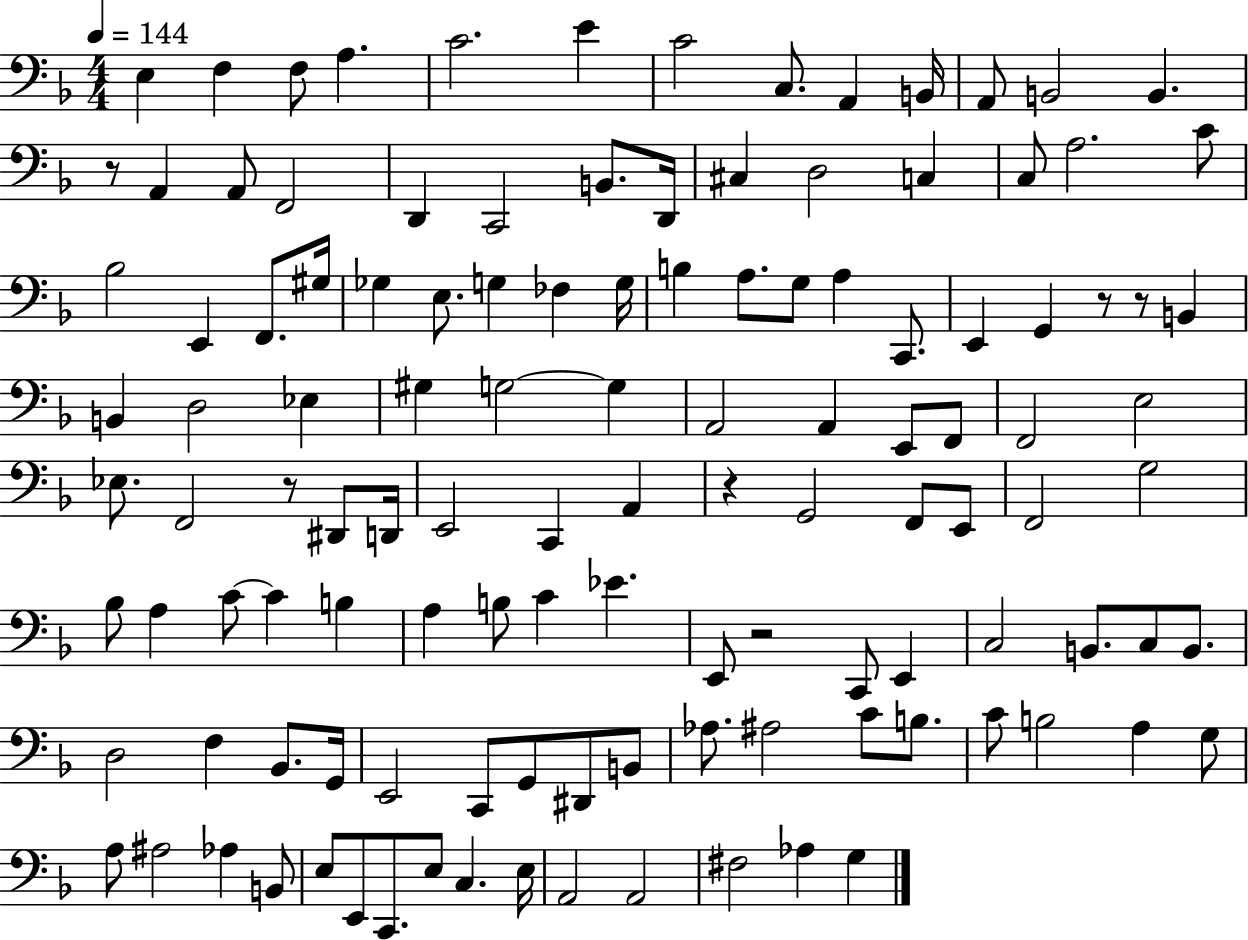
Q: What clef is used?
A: bass